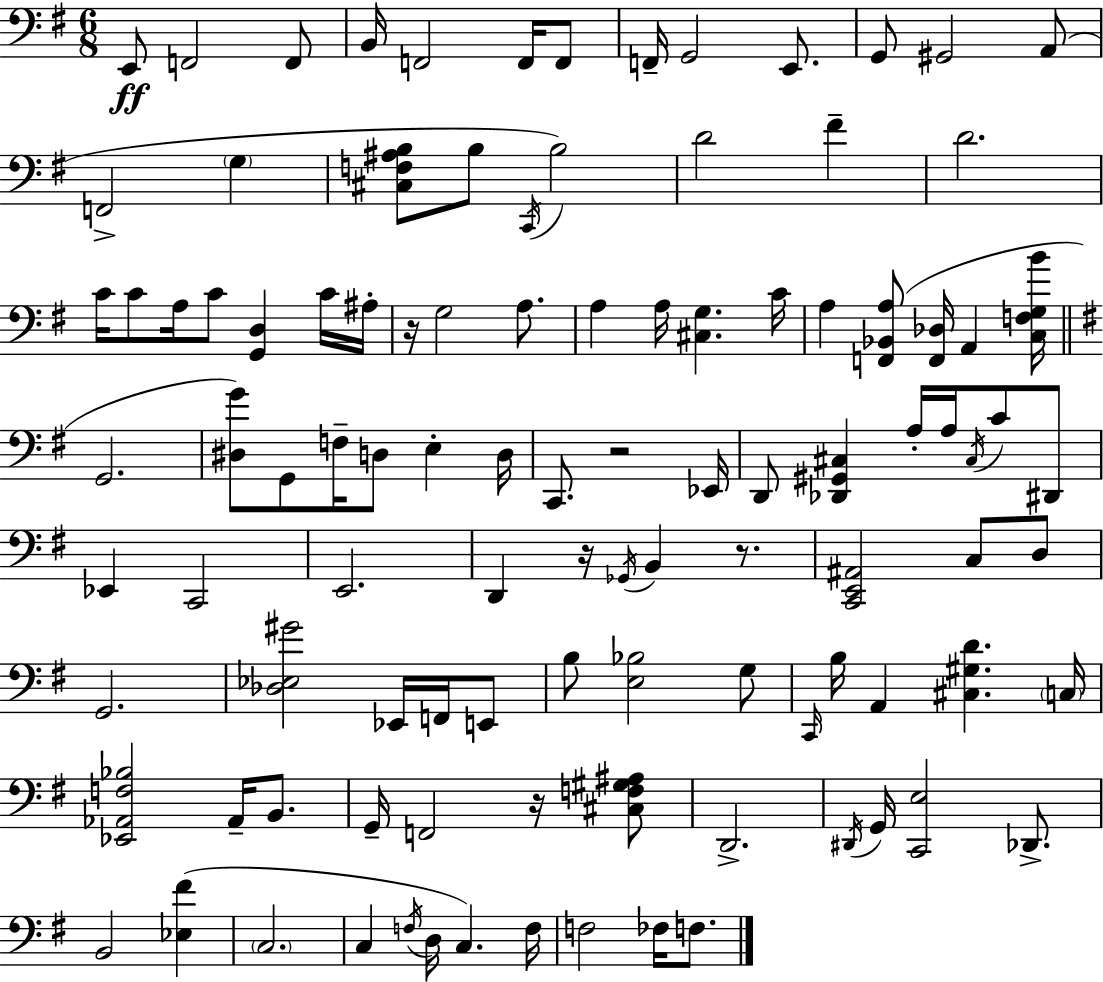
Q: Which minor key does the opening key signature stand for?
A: E minor